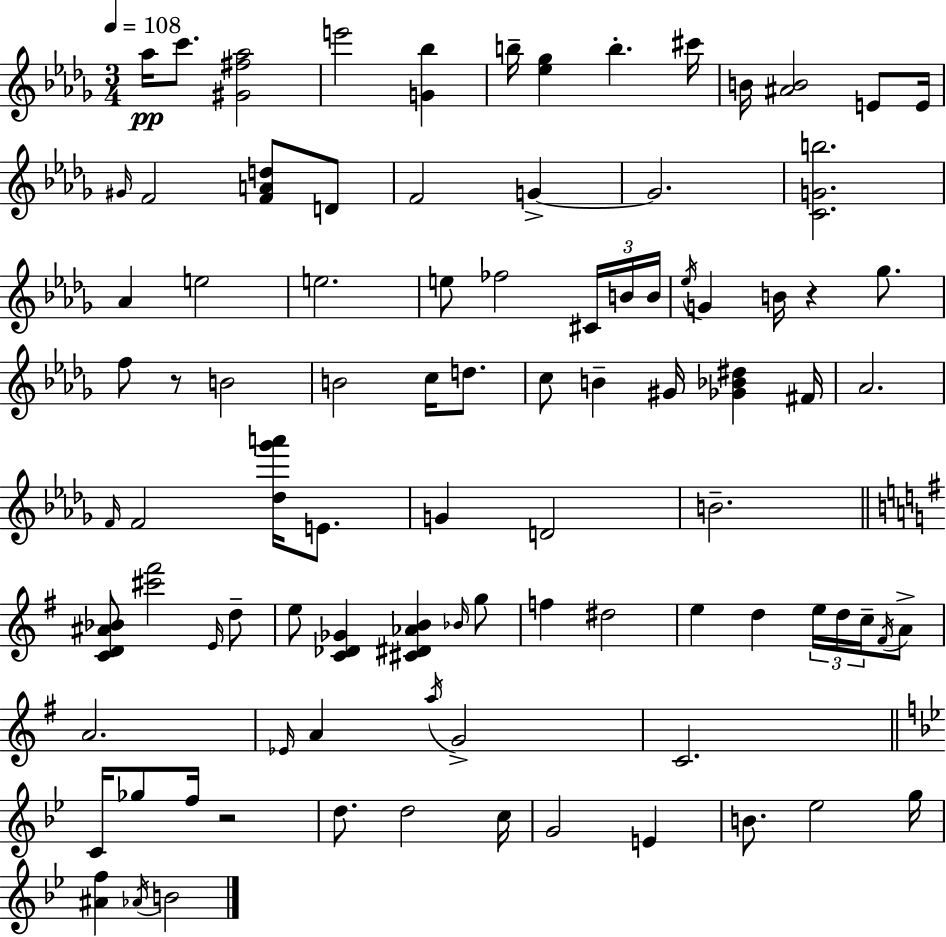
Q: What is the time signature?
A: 3/4